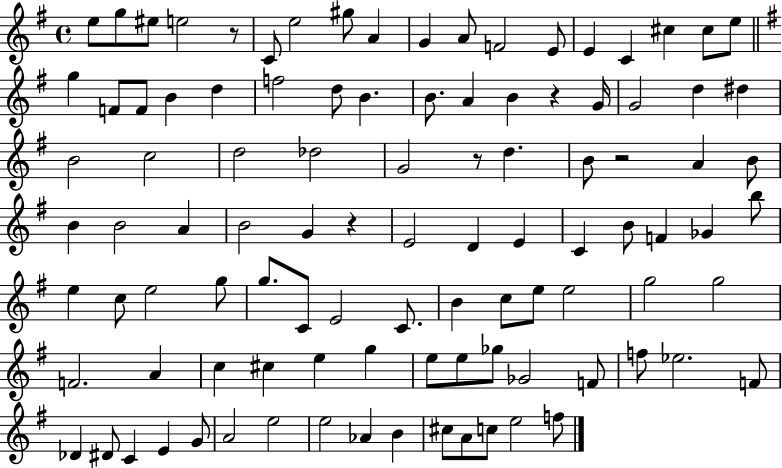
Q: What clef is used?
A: treble